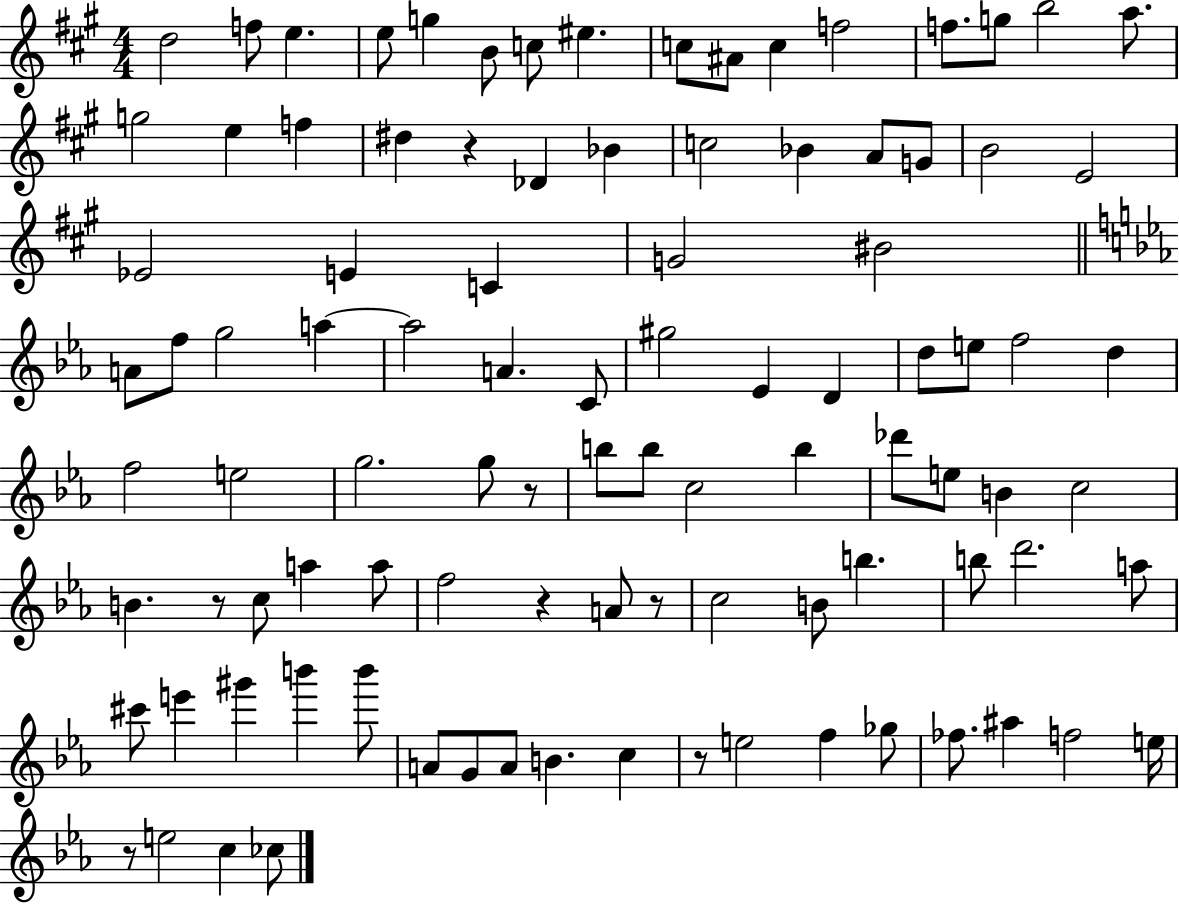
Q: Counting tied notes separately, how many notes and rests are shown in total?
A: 98